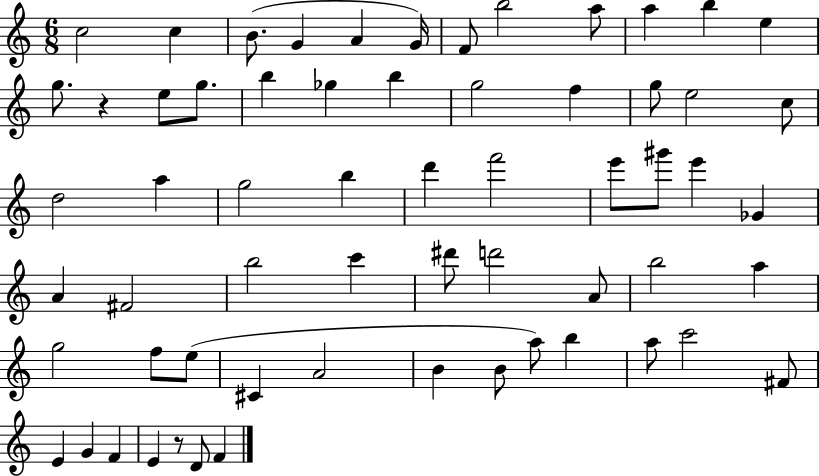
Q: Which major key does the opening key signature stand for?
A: C major